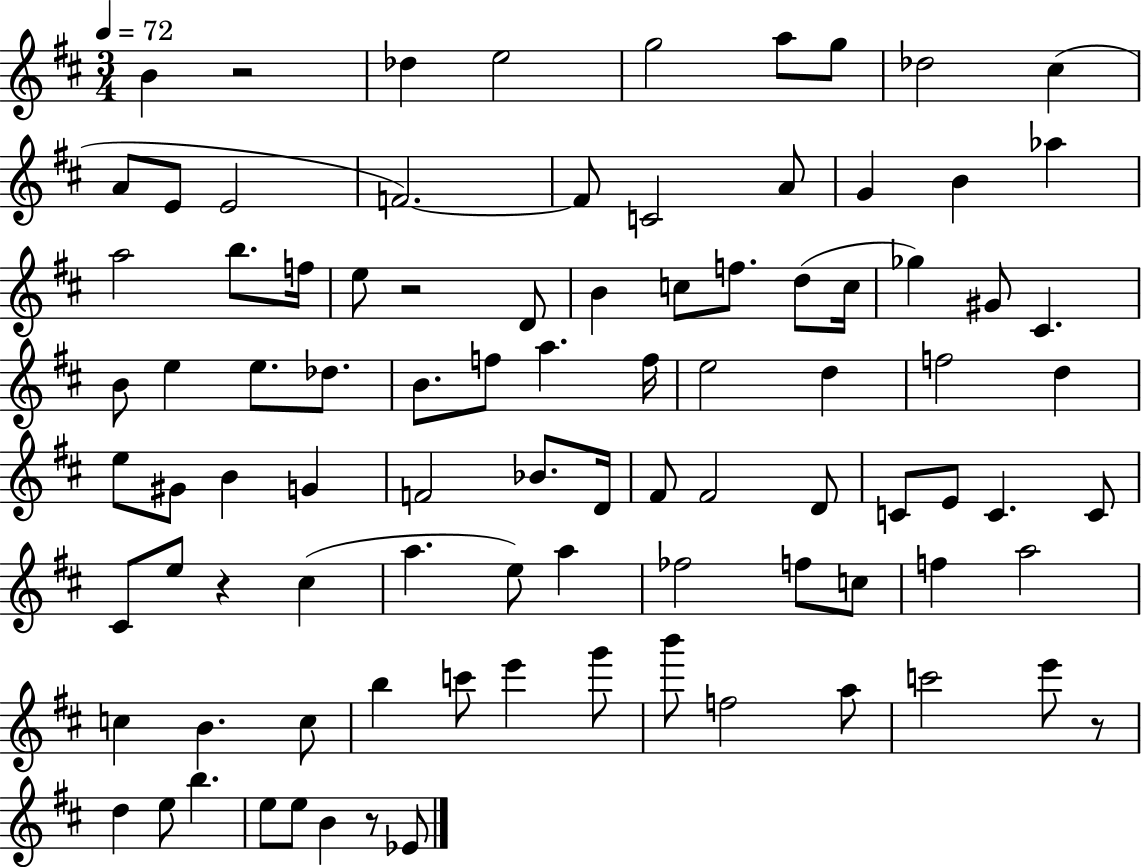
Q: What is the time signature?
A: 3/4